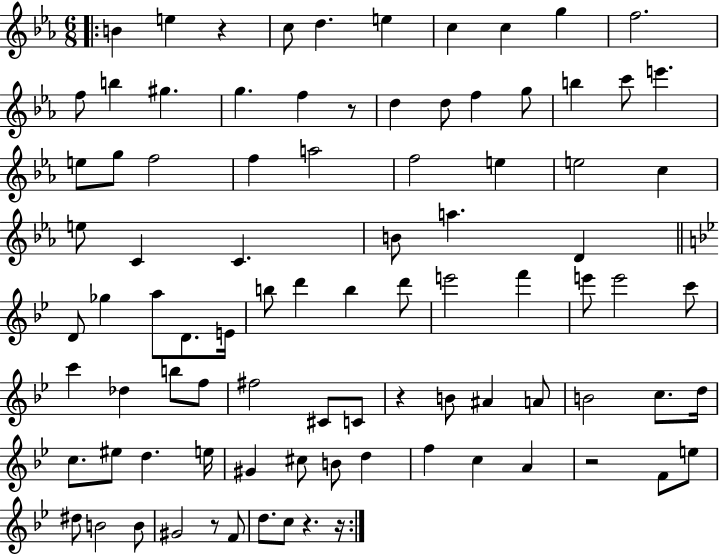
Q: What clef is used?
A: treble